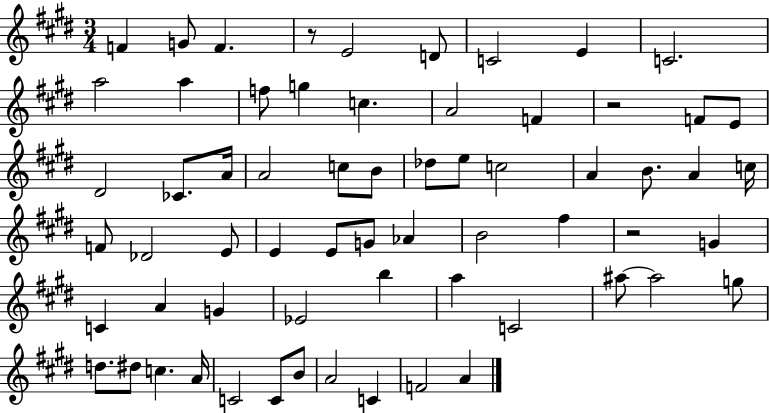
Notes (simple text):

F4/q G4/e F4/q. R/e E4/h D4/e C4/h E4/q C4/h. A5/h A5/q F5/e G5/q C5/q. A4/h F4/q R/h F4/e E4/e D#4/h Cb4/e. A4/s A4/h C5/e B4/e Db5/e E5/e C5/h A4/q B4/e. A4/q C5/s F4/e Db4/h E4/e E4/q E4/e G4/e Ab4/q B4/h F#5/q R/h G4/q C4/q A4/q G4/q Eb4/h B5/q A5/q C4/h A#5/e A#5/h G5/e D5/e. D#5/e C5/q. A4/s C4/h C4/e B4/e A4/h C4/q F4/h A4/q